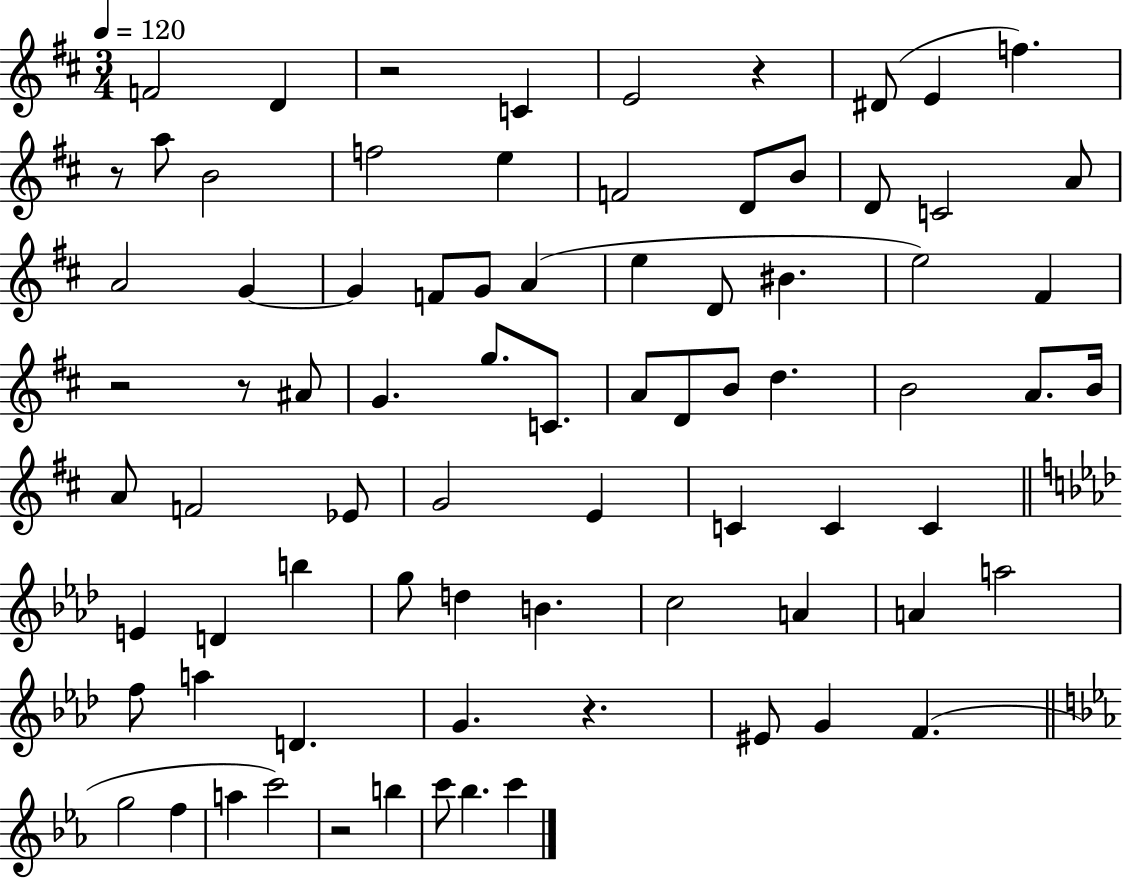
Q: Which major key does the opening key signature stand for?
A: D major